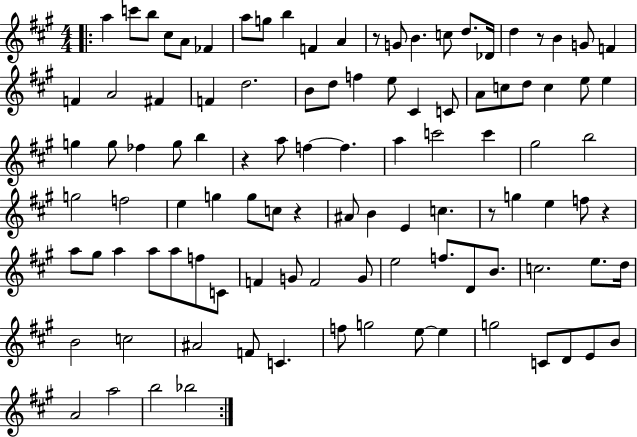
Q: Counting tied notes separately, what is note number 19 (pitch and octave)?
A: G4